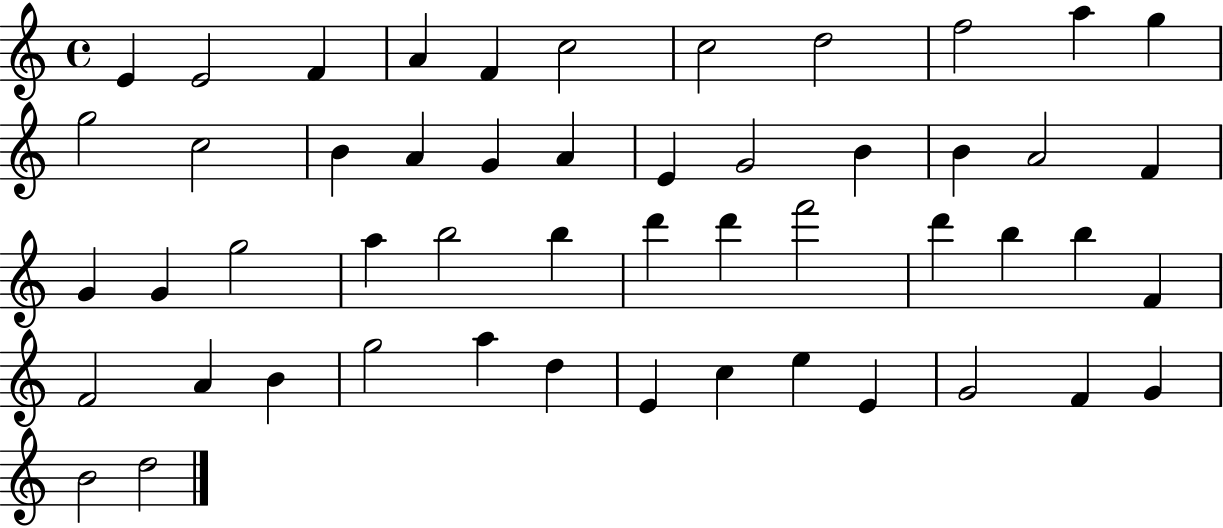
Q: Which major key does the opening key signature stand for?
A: C major